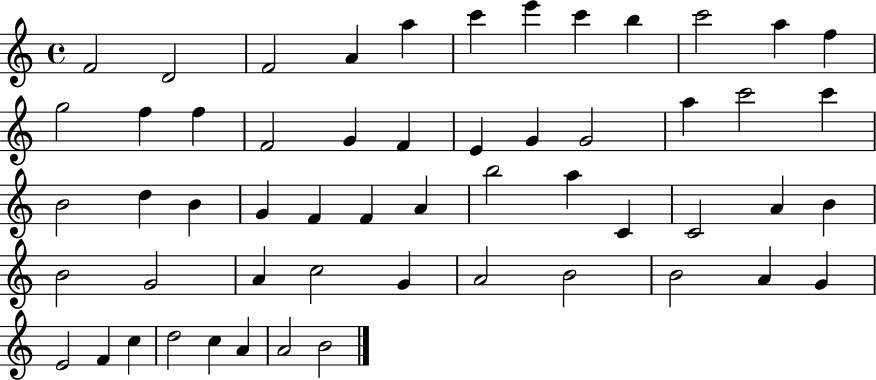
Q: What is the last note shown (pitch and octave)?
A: B4